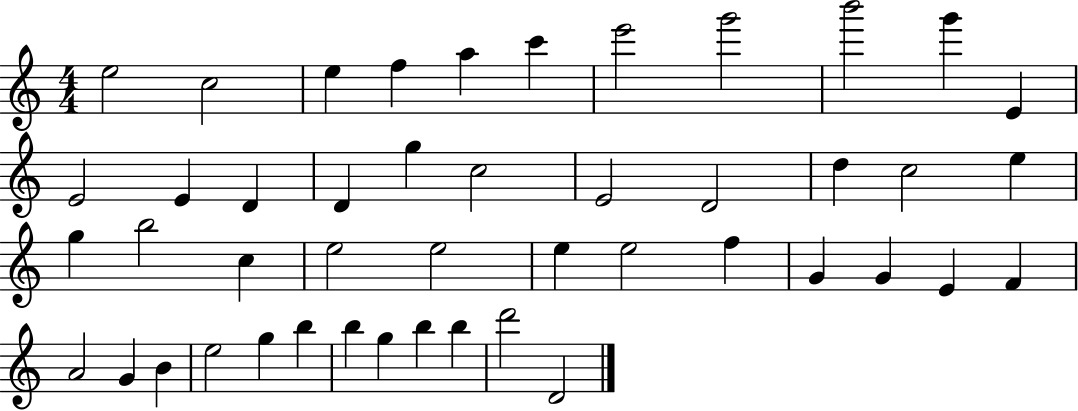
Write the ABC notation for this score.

X:1
T:
M:4/4
L:1/8
K:C
e4 c4 | e2 f2 a2 c'2 | e'4 g'4 | b'4 g'2 E2 |
E4 E2 D2 | D2 g2 c4 | E4 D4 | d2 c4 e2 |
g2 b4 c2 | e4 e4 | e2 e4 f2 | G2 G2 E2 F2 |
A4 G2 B2 | e4 g2 b2 | b2 g2 b2 b2 | d'4 D4 |]